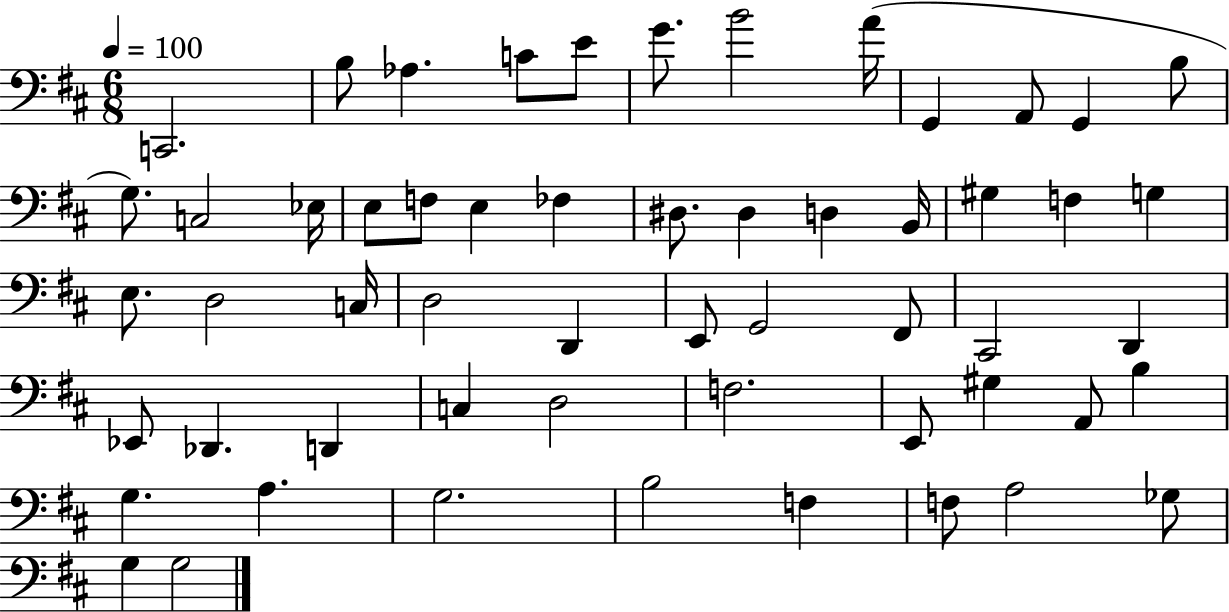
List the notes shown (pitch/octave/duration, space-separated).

C2/h. B3/e Ab3/q. C4/e E4/e G4/e. B4/h A4/s G2/q A2/e G2/q B3/e G3/e. C3/h Eb3/s E3/e F3/e E3/q Fb3/q D#3/e. D#3/q D3/q B2/s G#3/q F3/q G3/q E3/e. D3/h C3/s D3/h D2/q E2/e G2/h F#2/e C#2/h D2/q Eb2/e Db2/q. D2/q C3/q D3/h F3/h. E2/e G#3/q A2/e B3/q G3/q. A3/q. G3/h. B3/h F3/q F3/e A3/h Gb3/e G3/q G3/h